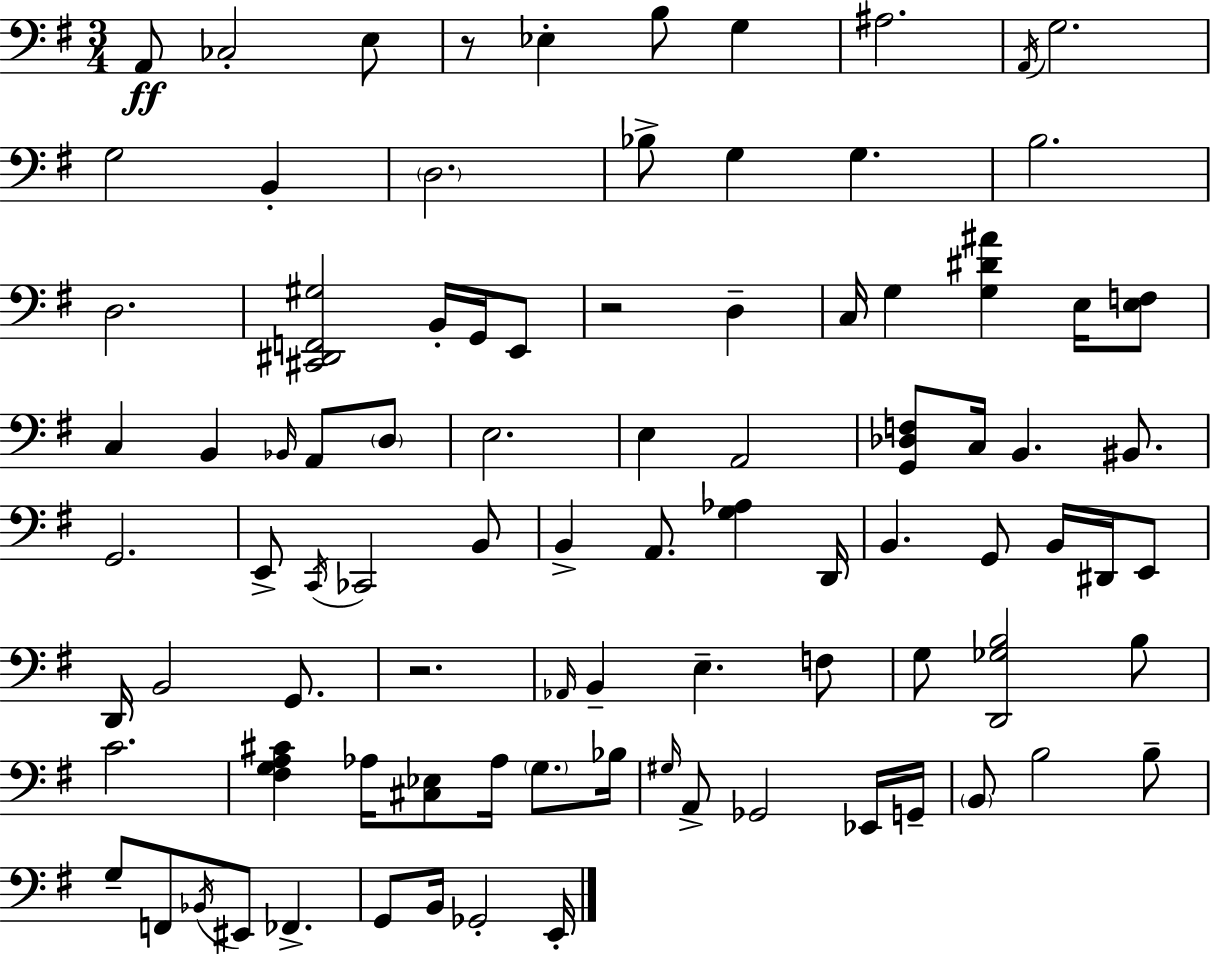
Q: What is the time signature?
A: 3/4